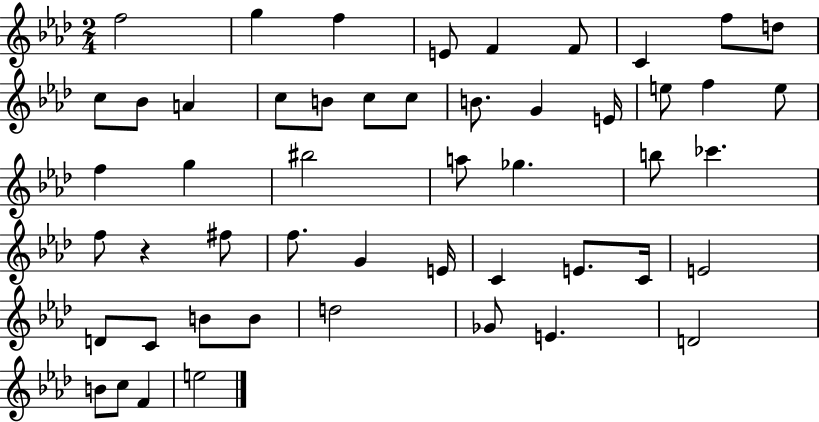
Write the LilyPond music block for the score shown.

{
  \clef treble
  \numericTimeSignature
  \time 2/4
  \key aes \major
  f''2 | g''4 f''4 | e'8 f'4 f'8 | c'4 f''8 d''8 | \break c''8 bes'8 a'4 | c''8 b'8 c''8 c''8 | b'8. g'4 e'16 | e''8 f''4 e''8 | \break f''4 g''4 | bis''2 | a''8 ges''4. | b''8 ces'''4. | \break f''8 r4 fis''8 | f''8. g'4 e'16 | c'4 e'8. c'16 | e'2 | \break d'8 c'8 b'8 b'8 | d''2 | ges'8 e'4. | d'2 | \break b'8 c''8 f'4 | e''2 | \bar "|."
}